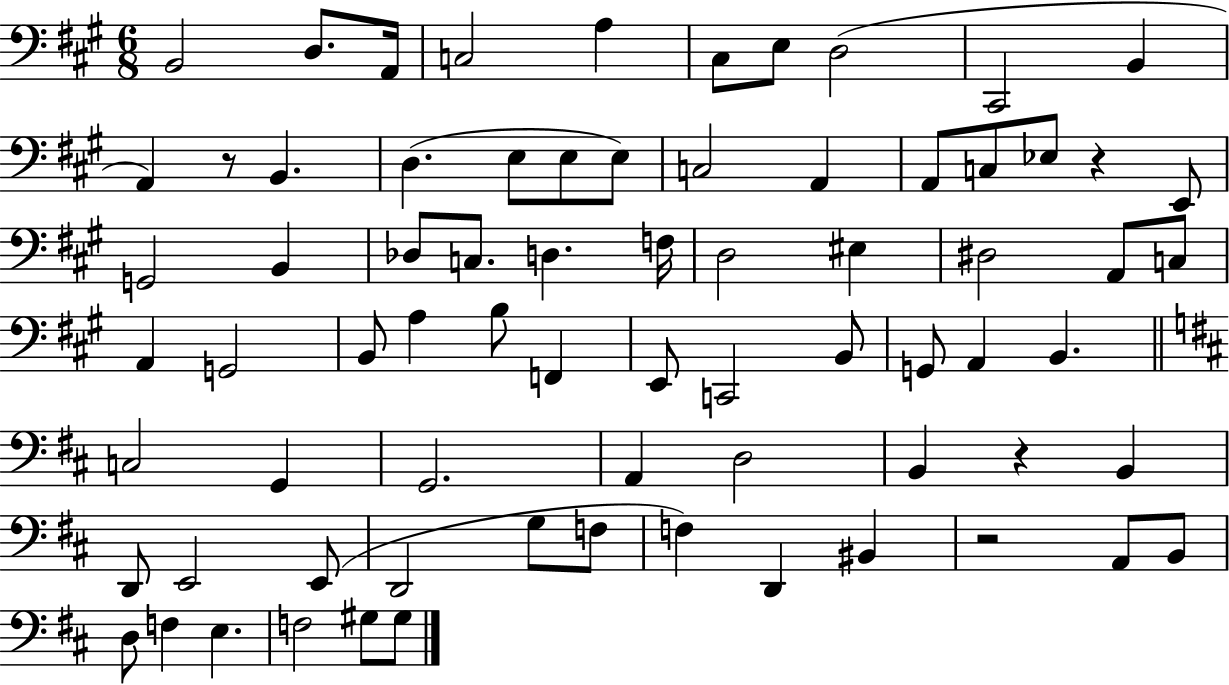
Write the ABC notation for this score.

X:1
T:
M:6/8
L:1/8
K:A clef=bass
B,,4 D,3/2 A,,/2 | =C,4 A,2 | C, E, (D,4 | C,,4 B,,2 |
A,,2) z B,,3 | (D,3 E, E, E,) | =C,4 A,,2 | A,, =C, _E, z2 =E,, |
=G,,4 B,,2 | _D, =C,3/2 =D,3 =F,/2 | D,4 ^E,2 | ^D,4 A,, =C, |
A,,2 =G,,4 | B,, A,2 B, =F,,2 | E,, =C,,4 B,, | =G,, A,,2 B,,3 ||
K:D clef=bass
=C,4 G,,2 | G,,6 | A,,2 D,4 | B,,2 z2 B,,2 |
D,, E,,4 (E,, | D,,4 G, =F, | =F,2) D,,2 ^B,,2 | z4 A,, B,, |
D, =F,2 E,3 | =F,4 ^G, ^G, |]